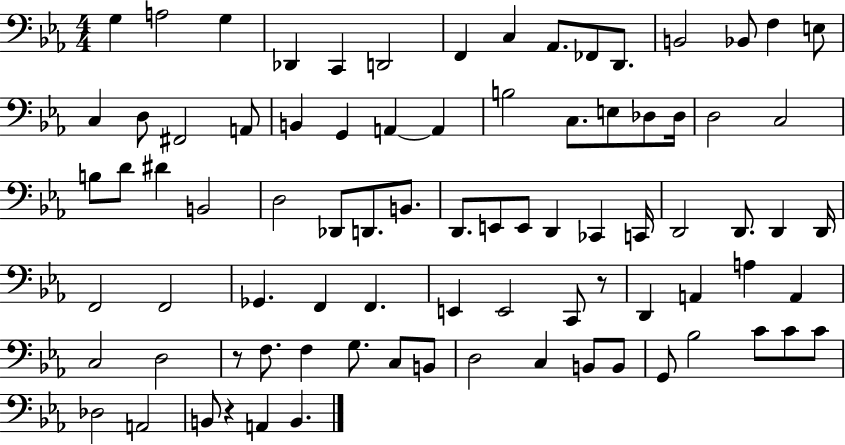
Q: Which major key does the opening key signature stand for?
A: Eb major